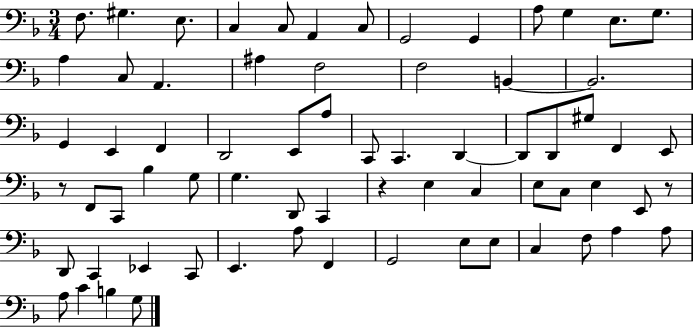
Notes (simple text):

F3/e. G#3/q. E3/e. C3/q C3/e A2/q C3/e G2/h G2/q A3/e G3/q E3/e. G3/e. A3/q C3/e A2/q. A#3/q F3/h F3/h B2/q B2/h. G2/q E2/q F2/q D2/h E2/e A3/e C2/e C2/q. D2/q D2/e D2/e G#3/e F2/q E2/e R/e F2/e C2/e Bb3/q G3/e G3/q. D2/e C2/q R/q E3/q C3/q E3/e C3/e E3/q E2/e R/e D2/e C2/q Eb2/q C2/e E2/q. A3/e F2/q G2/h E3/e E3/e C3/q F3/e A3/q A3/e A3/e C4/q B3/q G3/e